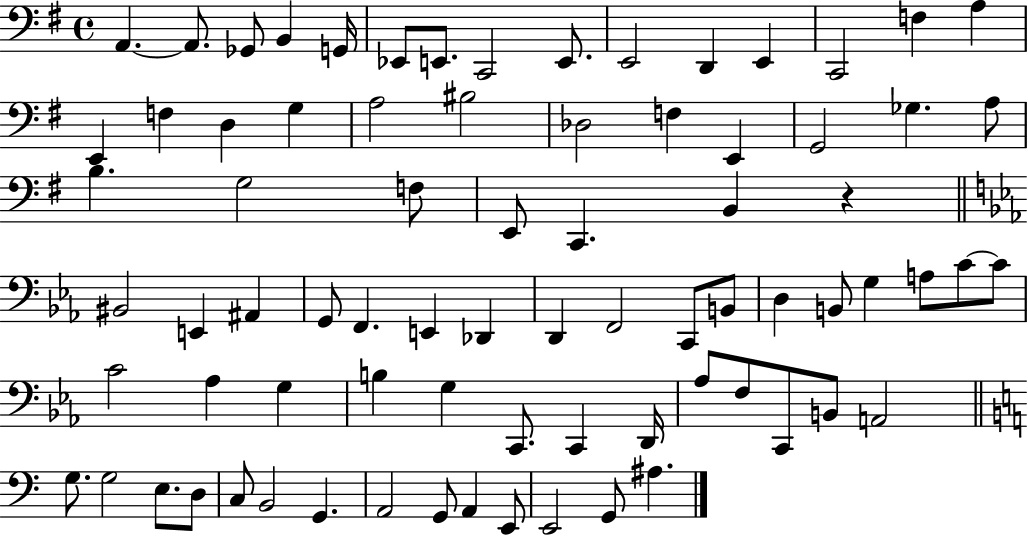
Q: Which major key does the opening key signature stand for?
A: G major